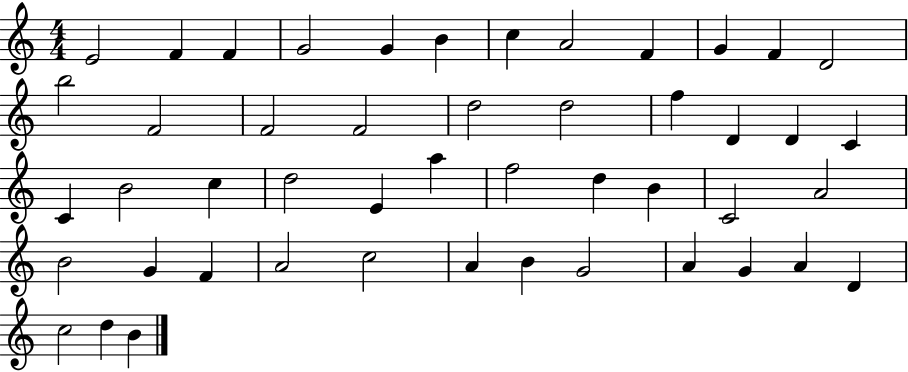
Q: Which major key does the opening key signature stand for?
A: C major